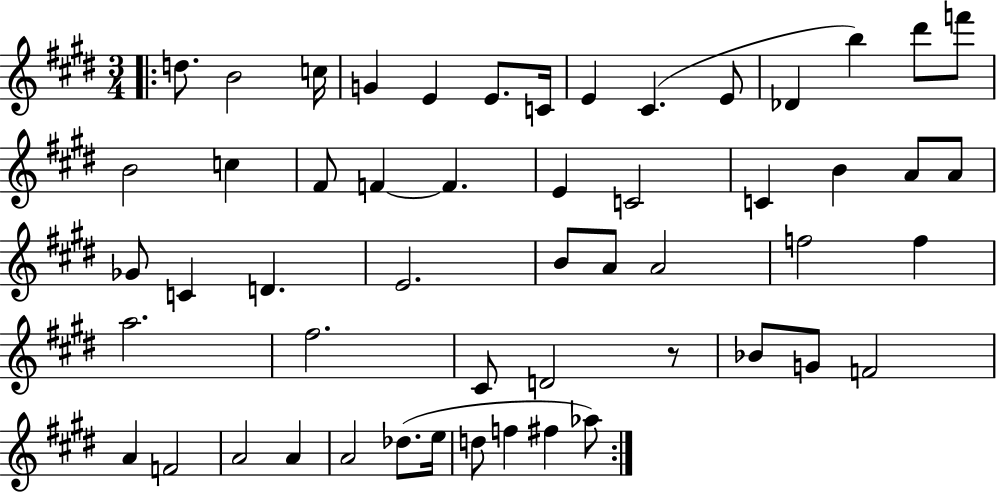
X:1
T:
M:3/4
L:1/8
K:E
|: =d3/2 B4 =c/2 | =G2 E2 E3/2 =C/2 | E2 (C3 E | _D2 b2) ^d' =f' |
B4 =c2 | F =F2- =F3 | E2 =C4 | =C2 B2 A A |
_G =C2 =D3 | E6 | B A A4 | =f4 =f2 |
a6 | f6 | C =D4 z | _B =G =F4 |
A2 =F4 | A4 A2 | A4 (_d3/2 e/2 | =d =f2 ^f2 _a) :|